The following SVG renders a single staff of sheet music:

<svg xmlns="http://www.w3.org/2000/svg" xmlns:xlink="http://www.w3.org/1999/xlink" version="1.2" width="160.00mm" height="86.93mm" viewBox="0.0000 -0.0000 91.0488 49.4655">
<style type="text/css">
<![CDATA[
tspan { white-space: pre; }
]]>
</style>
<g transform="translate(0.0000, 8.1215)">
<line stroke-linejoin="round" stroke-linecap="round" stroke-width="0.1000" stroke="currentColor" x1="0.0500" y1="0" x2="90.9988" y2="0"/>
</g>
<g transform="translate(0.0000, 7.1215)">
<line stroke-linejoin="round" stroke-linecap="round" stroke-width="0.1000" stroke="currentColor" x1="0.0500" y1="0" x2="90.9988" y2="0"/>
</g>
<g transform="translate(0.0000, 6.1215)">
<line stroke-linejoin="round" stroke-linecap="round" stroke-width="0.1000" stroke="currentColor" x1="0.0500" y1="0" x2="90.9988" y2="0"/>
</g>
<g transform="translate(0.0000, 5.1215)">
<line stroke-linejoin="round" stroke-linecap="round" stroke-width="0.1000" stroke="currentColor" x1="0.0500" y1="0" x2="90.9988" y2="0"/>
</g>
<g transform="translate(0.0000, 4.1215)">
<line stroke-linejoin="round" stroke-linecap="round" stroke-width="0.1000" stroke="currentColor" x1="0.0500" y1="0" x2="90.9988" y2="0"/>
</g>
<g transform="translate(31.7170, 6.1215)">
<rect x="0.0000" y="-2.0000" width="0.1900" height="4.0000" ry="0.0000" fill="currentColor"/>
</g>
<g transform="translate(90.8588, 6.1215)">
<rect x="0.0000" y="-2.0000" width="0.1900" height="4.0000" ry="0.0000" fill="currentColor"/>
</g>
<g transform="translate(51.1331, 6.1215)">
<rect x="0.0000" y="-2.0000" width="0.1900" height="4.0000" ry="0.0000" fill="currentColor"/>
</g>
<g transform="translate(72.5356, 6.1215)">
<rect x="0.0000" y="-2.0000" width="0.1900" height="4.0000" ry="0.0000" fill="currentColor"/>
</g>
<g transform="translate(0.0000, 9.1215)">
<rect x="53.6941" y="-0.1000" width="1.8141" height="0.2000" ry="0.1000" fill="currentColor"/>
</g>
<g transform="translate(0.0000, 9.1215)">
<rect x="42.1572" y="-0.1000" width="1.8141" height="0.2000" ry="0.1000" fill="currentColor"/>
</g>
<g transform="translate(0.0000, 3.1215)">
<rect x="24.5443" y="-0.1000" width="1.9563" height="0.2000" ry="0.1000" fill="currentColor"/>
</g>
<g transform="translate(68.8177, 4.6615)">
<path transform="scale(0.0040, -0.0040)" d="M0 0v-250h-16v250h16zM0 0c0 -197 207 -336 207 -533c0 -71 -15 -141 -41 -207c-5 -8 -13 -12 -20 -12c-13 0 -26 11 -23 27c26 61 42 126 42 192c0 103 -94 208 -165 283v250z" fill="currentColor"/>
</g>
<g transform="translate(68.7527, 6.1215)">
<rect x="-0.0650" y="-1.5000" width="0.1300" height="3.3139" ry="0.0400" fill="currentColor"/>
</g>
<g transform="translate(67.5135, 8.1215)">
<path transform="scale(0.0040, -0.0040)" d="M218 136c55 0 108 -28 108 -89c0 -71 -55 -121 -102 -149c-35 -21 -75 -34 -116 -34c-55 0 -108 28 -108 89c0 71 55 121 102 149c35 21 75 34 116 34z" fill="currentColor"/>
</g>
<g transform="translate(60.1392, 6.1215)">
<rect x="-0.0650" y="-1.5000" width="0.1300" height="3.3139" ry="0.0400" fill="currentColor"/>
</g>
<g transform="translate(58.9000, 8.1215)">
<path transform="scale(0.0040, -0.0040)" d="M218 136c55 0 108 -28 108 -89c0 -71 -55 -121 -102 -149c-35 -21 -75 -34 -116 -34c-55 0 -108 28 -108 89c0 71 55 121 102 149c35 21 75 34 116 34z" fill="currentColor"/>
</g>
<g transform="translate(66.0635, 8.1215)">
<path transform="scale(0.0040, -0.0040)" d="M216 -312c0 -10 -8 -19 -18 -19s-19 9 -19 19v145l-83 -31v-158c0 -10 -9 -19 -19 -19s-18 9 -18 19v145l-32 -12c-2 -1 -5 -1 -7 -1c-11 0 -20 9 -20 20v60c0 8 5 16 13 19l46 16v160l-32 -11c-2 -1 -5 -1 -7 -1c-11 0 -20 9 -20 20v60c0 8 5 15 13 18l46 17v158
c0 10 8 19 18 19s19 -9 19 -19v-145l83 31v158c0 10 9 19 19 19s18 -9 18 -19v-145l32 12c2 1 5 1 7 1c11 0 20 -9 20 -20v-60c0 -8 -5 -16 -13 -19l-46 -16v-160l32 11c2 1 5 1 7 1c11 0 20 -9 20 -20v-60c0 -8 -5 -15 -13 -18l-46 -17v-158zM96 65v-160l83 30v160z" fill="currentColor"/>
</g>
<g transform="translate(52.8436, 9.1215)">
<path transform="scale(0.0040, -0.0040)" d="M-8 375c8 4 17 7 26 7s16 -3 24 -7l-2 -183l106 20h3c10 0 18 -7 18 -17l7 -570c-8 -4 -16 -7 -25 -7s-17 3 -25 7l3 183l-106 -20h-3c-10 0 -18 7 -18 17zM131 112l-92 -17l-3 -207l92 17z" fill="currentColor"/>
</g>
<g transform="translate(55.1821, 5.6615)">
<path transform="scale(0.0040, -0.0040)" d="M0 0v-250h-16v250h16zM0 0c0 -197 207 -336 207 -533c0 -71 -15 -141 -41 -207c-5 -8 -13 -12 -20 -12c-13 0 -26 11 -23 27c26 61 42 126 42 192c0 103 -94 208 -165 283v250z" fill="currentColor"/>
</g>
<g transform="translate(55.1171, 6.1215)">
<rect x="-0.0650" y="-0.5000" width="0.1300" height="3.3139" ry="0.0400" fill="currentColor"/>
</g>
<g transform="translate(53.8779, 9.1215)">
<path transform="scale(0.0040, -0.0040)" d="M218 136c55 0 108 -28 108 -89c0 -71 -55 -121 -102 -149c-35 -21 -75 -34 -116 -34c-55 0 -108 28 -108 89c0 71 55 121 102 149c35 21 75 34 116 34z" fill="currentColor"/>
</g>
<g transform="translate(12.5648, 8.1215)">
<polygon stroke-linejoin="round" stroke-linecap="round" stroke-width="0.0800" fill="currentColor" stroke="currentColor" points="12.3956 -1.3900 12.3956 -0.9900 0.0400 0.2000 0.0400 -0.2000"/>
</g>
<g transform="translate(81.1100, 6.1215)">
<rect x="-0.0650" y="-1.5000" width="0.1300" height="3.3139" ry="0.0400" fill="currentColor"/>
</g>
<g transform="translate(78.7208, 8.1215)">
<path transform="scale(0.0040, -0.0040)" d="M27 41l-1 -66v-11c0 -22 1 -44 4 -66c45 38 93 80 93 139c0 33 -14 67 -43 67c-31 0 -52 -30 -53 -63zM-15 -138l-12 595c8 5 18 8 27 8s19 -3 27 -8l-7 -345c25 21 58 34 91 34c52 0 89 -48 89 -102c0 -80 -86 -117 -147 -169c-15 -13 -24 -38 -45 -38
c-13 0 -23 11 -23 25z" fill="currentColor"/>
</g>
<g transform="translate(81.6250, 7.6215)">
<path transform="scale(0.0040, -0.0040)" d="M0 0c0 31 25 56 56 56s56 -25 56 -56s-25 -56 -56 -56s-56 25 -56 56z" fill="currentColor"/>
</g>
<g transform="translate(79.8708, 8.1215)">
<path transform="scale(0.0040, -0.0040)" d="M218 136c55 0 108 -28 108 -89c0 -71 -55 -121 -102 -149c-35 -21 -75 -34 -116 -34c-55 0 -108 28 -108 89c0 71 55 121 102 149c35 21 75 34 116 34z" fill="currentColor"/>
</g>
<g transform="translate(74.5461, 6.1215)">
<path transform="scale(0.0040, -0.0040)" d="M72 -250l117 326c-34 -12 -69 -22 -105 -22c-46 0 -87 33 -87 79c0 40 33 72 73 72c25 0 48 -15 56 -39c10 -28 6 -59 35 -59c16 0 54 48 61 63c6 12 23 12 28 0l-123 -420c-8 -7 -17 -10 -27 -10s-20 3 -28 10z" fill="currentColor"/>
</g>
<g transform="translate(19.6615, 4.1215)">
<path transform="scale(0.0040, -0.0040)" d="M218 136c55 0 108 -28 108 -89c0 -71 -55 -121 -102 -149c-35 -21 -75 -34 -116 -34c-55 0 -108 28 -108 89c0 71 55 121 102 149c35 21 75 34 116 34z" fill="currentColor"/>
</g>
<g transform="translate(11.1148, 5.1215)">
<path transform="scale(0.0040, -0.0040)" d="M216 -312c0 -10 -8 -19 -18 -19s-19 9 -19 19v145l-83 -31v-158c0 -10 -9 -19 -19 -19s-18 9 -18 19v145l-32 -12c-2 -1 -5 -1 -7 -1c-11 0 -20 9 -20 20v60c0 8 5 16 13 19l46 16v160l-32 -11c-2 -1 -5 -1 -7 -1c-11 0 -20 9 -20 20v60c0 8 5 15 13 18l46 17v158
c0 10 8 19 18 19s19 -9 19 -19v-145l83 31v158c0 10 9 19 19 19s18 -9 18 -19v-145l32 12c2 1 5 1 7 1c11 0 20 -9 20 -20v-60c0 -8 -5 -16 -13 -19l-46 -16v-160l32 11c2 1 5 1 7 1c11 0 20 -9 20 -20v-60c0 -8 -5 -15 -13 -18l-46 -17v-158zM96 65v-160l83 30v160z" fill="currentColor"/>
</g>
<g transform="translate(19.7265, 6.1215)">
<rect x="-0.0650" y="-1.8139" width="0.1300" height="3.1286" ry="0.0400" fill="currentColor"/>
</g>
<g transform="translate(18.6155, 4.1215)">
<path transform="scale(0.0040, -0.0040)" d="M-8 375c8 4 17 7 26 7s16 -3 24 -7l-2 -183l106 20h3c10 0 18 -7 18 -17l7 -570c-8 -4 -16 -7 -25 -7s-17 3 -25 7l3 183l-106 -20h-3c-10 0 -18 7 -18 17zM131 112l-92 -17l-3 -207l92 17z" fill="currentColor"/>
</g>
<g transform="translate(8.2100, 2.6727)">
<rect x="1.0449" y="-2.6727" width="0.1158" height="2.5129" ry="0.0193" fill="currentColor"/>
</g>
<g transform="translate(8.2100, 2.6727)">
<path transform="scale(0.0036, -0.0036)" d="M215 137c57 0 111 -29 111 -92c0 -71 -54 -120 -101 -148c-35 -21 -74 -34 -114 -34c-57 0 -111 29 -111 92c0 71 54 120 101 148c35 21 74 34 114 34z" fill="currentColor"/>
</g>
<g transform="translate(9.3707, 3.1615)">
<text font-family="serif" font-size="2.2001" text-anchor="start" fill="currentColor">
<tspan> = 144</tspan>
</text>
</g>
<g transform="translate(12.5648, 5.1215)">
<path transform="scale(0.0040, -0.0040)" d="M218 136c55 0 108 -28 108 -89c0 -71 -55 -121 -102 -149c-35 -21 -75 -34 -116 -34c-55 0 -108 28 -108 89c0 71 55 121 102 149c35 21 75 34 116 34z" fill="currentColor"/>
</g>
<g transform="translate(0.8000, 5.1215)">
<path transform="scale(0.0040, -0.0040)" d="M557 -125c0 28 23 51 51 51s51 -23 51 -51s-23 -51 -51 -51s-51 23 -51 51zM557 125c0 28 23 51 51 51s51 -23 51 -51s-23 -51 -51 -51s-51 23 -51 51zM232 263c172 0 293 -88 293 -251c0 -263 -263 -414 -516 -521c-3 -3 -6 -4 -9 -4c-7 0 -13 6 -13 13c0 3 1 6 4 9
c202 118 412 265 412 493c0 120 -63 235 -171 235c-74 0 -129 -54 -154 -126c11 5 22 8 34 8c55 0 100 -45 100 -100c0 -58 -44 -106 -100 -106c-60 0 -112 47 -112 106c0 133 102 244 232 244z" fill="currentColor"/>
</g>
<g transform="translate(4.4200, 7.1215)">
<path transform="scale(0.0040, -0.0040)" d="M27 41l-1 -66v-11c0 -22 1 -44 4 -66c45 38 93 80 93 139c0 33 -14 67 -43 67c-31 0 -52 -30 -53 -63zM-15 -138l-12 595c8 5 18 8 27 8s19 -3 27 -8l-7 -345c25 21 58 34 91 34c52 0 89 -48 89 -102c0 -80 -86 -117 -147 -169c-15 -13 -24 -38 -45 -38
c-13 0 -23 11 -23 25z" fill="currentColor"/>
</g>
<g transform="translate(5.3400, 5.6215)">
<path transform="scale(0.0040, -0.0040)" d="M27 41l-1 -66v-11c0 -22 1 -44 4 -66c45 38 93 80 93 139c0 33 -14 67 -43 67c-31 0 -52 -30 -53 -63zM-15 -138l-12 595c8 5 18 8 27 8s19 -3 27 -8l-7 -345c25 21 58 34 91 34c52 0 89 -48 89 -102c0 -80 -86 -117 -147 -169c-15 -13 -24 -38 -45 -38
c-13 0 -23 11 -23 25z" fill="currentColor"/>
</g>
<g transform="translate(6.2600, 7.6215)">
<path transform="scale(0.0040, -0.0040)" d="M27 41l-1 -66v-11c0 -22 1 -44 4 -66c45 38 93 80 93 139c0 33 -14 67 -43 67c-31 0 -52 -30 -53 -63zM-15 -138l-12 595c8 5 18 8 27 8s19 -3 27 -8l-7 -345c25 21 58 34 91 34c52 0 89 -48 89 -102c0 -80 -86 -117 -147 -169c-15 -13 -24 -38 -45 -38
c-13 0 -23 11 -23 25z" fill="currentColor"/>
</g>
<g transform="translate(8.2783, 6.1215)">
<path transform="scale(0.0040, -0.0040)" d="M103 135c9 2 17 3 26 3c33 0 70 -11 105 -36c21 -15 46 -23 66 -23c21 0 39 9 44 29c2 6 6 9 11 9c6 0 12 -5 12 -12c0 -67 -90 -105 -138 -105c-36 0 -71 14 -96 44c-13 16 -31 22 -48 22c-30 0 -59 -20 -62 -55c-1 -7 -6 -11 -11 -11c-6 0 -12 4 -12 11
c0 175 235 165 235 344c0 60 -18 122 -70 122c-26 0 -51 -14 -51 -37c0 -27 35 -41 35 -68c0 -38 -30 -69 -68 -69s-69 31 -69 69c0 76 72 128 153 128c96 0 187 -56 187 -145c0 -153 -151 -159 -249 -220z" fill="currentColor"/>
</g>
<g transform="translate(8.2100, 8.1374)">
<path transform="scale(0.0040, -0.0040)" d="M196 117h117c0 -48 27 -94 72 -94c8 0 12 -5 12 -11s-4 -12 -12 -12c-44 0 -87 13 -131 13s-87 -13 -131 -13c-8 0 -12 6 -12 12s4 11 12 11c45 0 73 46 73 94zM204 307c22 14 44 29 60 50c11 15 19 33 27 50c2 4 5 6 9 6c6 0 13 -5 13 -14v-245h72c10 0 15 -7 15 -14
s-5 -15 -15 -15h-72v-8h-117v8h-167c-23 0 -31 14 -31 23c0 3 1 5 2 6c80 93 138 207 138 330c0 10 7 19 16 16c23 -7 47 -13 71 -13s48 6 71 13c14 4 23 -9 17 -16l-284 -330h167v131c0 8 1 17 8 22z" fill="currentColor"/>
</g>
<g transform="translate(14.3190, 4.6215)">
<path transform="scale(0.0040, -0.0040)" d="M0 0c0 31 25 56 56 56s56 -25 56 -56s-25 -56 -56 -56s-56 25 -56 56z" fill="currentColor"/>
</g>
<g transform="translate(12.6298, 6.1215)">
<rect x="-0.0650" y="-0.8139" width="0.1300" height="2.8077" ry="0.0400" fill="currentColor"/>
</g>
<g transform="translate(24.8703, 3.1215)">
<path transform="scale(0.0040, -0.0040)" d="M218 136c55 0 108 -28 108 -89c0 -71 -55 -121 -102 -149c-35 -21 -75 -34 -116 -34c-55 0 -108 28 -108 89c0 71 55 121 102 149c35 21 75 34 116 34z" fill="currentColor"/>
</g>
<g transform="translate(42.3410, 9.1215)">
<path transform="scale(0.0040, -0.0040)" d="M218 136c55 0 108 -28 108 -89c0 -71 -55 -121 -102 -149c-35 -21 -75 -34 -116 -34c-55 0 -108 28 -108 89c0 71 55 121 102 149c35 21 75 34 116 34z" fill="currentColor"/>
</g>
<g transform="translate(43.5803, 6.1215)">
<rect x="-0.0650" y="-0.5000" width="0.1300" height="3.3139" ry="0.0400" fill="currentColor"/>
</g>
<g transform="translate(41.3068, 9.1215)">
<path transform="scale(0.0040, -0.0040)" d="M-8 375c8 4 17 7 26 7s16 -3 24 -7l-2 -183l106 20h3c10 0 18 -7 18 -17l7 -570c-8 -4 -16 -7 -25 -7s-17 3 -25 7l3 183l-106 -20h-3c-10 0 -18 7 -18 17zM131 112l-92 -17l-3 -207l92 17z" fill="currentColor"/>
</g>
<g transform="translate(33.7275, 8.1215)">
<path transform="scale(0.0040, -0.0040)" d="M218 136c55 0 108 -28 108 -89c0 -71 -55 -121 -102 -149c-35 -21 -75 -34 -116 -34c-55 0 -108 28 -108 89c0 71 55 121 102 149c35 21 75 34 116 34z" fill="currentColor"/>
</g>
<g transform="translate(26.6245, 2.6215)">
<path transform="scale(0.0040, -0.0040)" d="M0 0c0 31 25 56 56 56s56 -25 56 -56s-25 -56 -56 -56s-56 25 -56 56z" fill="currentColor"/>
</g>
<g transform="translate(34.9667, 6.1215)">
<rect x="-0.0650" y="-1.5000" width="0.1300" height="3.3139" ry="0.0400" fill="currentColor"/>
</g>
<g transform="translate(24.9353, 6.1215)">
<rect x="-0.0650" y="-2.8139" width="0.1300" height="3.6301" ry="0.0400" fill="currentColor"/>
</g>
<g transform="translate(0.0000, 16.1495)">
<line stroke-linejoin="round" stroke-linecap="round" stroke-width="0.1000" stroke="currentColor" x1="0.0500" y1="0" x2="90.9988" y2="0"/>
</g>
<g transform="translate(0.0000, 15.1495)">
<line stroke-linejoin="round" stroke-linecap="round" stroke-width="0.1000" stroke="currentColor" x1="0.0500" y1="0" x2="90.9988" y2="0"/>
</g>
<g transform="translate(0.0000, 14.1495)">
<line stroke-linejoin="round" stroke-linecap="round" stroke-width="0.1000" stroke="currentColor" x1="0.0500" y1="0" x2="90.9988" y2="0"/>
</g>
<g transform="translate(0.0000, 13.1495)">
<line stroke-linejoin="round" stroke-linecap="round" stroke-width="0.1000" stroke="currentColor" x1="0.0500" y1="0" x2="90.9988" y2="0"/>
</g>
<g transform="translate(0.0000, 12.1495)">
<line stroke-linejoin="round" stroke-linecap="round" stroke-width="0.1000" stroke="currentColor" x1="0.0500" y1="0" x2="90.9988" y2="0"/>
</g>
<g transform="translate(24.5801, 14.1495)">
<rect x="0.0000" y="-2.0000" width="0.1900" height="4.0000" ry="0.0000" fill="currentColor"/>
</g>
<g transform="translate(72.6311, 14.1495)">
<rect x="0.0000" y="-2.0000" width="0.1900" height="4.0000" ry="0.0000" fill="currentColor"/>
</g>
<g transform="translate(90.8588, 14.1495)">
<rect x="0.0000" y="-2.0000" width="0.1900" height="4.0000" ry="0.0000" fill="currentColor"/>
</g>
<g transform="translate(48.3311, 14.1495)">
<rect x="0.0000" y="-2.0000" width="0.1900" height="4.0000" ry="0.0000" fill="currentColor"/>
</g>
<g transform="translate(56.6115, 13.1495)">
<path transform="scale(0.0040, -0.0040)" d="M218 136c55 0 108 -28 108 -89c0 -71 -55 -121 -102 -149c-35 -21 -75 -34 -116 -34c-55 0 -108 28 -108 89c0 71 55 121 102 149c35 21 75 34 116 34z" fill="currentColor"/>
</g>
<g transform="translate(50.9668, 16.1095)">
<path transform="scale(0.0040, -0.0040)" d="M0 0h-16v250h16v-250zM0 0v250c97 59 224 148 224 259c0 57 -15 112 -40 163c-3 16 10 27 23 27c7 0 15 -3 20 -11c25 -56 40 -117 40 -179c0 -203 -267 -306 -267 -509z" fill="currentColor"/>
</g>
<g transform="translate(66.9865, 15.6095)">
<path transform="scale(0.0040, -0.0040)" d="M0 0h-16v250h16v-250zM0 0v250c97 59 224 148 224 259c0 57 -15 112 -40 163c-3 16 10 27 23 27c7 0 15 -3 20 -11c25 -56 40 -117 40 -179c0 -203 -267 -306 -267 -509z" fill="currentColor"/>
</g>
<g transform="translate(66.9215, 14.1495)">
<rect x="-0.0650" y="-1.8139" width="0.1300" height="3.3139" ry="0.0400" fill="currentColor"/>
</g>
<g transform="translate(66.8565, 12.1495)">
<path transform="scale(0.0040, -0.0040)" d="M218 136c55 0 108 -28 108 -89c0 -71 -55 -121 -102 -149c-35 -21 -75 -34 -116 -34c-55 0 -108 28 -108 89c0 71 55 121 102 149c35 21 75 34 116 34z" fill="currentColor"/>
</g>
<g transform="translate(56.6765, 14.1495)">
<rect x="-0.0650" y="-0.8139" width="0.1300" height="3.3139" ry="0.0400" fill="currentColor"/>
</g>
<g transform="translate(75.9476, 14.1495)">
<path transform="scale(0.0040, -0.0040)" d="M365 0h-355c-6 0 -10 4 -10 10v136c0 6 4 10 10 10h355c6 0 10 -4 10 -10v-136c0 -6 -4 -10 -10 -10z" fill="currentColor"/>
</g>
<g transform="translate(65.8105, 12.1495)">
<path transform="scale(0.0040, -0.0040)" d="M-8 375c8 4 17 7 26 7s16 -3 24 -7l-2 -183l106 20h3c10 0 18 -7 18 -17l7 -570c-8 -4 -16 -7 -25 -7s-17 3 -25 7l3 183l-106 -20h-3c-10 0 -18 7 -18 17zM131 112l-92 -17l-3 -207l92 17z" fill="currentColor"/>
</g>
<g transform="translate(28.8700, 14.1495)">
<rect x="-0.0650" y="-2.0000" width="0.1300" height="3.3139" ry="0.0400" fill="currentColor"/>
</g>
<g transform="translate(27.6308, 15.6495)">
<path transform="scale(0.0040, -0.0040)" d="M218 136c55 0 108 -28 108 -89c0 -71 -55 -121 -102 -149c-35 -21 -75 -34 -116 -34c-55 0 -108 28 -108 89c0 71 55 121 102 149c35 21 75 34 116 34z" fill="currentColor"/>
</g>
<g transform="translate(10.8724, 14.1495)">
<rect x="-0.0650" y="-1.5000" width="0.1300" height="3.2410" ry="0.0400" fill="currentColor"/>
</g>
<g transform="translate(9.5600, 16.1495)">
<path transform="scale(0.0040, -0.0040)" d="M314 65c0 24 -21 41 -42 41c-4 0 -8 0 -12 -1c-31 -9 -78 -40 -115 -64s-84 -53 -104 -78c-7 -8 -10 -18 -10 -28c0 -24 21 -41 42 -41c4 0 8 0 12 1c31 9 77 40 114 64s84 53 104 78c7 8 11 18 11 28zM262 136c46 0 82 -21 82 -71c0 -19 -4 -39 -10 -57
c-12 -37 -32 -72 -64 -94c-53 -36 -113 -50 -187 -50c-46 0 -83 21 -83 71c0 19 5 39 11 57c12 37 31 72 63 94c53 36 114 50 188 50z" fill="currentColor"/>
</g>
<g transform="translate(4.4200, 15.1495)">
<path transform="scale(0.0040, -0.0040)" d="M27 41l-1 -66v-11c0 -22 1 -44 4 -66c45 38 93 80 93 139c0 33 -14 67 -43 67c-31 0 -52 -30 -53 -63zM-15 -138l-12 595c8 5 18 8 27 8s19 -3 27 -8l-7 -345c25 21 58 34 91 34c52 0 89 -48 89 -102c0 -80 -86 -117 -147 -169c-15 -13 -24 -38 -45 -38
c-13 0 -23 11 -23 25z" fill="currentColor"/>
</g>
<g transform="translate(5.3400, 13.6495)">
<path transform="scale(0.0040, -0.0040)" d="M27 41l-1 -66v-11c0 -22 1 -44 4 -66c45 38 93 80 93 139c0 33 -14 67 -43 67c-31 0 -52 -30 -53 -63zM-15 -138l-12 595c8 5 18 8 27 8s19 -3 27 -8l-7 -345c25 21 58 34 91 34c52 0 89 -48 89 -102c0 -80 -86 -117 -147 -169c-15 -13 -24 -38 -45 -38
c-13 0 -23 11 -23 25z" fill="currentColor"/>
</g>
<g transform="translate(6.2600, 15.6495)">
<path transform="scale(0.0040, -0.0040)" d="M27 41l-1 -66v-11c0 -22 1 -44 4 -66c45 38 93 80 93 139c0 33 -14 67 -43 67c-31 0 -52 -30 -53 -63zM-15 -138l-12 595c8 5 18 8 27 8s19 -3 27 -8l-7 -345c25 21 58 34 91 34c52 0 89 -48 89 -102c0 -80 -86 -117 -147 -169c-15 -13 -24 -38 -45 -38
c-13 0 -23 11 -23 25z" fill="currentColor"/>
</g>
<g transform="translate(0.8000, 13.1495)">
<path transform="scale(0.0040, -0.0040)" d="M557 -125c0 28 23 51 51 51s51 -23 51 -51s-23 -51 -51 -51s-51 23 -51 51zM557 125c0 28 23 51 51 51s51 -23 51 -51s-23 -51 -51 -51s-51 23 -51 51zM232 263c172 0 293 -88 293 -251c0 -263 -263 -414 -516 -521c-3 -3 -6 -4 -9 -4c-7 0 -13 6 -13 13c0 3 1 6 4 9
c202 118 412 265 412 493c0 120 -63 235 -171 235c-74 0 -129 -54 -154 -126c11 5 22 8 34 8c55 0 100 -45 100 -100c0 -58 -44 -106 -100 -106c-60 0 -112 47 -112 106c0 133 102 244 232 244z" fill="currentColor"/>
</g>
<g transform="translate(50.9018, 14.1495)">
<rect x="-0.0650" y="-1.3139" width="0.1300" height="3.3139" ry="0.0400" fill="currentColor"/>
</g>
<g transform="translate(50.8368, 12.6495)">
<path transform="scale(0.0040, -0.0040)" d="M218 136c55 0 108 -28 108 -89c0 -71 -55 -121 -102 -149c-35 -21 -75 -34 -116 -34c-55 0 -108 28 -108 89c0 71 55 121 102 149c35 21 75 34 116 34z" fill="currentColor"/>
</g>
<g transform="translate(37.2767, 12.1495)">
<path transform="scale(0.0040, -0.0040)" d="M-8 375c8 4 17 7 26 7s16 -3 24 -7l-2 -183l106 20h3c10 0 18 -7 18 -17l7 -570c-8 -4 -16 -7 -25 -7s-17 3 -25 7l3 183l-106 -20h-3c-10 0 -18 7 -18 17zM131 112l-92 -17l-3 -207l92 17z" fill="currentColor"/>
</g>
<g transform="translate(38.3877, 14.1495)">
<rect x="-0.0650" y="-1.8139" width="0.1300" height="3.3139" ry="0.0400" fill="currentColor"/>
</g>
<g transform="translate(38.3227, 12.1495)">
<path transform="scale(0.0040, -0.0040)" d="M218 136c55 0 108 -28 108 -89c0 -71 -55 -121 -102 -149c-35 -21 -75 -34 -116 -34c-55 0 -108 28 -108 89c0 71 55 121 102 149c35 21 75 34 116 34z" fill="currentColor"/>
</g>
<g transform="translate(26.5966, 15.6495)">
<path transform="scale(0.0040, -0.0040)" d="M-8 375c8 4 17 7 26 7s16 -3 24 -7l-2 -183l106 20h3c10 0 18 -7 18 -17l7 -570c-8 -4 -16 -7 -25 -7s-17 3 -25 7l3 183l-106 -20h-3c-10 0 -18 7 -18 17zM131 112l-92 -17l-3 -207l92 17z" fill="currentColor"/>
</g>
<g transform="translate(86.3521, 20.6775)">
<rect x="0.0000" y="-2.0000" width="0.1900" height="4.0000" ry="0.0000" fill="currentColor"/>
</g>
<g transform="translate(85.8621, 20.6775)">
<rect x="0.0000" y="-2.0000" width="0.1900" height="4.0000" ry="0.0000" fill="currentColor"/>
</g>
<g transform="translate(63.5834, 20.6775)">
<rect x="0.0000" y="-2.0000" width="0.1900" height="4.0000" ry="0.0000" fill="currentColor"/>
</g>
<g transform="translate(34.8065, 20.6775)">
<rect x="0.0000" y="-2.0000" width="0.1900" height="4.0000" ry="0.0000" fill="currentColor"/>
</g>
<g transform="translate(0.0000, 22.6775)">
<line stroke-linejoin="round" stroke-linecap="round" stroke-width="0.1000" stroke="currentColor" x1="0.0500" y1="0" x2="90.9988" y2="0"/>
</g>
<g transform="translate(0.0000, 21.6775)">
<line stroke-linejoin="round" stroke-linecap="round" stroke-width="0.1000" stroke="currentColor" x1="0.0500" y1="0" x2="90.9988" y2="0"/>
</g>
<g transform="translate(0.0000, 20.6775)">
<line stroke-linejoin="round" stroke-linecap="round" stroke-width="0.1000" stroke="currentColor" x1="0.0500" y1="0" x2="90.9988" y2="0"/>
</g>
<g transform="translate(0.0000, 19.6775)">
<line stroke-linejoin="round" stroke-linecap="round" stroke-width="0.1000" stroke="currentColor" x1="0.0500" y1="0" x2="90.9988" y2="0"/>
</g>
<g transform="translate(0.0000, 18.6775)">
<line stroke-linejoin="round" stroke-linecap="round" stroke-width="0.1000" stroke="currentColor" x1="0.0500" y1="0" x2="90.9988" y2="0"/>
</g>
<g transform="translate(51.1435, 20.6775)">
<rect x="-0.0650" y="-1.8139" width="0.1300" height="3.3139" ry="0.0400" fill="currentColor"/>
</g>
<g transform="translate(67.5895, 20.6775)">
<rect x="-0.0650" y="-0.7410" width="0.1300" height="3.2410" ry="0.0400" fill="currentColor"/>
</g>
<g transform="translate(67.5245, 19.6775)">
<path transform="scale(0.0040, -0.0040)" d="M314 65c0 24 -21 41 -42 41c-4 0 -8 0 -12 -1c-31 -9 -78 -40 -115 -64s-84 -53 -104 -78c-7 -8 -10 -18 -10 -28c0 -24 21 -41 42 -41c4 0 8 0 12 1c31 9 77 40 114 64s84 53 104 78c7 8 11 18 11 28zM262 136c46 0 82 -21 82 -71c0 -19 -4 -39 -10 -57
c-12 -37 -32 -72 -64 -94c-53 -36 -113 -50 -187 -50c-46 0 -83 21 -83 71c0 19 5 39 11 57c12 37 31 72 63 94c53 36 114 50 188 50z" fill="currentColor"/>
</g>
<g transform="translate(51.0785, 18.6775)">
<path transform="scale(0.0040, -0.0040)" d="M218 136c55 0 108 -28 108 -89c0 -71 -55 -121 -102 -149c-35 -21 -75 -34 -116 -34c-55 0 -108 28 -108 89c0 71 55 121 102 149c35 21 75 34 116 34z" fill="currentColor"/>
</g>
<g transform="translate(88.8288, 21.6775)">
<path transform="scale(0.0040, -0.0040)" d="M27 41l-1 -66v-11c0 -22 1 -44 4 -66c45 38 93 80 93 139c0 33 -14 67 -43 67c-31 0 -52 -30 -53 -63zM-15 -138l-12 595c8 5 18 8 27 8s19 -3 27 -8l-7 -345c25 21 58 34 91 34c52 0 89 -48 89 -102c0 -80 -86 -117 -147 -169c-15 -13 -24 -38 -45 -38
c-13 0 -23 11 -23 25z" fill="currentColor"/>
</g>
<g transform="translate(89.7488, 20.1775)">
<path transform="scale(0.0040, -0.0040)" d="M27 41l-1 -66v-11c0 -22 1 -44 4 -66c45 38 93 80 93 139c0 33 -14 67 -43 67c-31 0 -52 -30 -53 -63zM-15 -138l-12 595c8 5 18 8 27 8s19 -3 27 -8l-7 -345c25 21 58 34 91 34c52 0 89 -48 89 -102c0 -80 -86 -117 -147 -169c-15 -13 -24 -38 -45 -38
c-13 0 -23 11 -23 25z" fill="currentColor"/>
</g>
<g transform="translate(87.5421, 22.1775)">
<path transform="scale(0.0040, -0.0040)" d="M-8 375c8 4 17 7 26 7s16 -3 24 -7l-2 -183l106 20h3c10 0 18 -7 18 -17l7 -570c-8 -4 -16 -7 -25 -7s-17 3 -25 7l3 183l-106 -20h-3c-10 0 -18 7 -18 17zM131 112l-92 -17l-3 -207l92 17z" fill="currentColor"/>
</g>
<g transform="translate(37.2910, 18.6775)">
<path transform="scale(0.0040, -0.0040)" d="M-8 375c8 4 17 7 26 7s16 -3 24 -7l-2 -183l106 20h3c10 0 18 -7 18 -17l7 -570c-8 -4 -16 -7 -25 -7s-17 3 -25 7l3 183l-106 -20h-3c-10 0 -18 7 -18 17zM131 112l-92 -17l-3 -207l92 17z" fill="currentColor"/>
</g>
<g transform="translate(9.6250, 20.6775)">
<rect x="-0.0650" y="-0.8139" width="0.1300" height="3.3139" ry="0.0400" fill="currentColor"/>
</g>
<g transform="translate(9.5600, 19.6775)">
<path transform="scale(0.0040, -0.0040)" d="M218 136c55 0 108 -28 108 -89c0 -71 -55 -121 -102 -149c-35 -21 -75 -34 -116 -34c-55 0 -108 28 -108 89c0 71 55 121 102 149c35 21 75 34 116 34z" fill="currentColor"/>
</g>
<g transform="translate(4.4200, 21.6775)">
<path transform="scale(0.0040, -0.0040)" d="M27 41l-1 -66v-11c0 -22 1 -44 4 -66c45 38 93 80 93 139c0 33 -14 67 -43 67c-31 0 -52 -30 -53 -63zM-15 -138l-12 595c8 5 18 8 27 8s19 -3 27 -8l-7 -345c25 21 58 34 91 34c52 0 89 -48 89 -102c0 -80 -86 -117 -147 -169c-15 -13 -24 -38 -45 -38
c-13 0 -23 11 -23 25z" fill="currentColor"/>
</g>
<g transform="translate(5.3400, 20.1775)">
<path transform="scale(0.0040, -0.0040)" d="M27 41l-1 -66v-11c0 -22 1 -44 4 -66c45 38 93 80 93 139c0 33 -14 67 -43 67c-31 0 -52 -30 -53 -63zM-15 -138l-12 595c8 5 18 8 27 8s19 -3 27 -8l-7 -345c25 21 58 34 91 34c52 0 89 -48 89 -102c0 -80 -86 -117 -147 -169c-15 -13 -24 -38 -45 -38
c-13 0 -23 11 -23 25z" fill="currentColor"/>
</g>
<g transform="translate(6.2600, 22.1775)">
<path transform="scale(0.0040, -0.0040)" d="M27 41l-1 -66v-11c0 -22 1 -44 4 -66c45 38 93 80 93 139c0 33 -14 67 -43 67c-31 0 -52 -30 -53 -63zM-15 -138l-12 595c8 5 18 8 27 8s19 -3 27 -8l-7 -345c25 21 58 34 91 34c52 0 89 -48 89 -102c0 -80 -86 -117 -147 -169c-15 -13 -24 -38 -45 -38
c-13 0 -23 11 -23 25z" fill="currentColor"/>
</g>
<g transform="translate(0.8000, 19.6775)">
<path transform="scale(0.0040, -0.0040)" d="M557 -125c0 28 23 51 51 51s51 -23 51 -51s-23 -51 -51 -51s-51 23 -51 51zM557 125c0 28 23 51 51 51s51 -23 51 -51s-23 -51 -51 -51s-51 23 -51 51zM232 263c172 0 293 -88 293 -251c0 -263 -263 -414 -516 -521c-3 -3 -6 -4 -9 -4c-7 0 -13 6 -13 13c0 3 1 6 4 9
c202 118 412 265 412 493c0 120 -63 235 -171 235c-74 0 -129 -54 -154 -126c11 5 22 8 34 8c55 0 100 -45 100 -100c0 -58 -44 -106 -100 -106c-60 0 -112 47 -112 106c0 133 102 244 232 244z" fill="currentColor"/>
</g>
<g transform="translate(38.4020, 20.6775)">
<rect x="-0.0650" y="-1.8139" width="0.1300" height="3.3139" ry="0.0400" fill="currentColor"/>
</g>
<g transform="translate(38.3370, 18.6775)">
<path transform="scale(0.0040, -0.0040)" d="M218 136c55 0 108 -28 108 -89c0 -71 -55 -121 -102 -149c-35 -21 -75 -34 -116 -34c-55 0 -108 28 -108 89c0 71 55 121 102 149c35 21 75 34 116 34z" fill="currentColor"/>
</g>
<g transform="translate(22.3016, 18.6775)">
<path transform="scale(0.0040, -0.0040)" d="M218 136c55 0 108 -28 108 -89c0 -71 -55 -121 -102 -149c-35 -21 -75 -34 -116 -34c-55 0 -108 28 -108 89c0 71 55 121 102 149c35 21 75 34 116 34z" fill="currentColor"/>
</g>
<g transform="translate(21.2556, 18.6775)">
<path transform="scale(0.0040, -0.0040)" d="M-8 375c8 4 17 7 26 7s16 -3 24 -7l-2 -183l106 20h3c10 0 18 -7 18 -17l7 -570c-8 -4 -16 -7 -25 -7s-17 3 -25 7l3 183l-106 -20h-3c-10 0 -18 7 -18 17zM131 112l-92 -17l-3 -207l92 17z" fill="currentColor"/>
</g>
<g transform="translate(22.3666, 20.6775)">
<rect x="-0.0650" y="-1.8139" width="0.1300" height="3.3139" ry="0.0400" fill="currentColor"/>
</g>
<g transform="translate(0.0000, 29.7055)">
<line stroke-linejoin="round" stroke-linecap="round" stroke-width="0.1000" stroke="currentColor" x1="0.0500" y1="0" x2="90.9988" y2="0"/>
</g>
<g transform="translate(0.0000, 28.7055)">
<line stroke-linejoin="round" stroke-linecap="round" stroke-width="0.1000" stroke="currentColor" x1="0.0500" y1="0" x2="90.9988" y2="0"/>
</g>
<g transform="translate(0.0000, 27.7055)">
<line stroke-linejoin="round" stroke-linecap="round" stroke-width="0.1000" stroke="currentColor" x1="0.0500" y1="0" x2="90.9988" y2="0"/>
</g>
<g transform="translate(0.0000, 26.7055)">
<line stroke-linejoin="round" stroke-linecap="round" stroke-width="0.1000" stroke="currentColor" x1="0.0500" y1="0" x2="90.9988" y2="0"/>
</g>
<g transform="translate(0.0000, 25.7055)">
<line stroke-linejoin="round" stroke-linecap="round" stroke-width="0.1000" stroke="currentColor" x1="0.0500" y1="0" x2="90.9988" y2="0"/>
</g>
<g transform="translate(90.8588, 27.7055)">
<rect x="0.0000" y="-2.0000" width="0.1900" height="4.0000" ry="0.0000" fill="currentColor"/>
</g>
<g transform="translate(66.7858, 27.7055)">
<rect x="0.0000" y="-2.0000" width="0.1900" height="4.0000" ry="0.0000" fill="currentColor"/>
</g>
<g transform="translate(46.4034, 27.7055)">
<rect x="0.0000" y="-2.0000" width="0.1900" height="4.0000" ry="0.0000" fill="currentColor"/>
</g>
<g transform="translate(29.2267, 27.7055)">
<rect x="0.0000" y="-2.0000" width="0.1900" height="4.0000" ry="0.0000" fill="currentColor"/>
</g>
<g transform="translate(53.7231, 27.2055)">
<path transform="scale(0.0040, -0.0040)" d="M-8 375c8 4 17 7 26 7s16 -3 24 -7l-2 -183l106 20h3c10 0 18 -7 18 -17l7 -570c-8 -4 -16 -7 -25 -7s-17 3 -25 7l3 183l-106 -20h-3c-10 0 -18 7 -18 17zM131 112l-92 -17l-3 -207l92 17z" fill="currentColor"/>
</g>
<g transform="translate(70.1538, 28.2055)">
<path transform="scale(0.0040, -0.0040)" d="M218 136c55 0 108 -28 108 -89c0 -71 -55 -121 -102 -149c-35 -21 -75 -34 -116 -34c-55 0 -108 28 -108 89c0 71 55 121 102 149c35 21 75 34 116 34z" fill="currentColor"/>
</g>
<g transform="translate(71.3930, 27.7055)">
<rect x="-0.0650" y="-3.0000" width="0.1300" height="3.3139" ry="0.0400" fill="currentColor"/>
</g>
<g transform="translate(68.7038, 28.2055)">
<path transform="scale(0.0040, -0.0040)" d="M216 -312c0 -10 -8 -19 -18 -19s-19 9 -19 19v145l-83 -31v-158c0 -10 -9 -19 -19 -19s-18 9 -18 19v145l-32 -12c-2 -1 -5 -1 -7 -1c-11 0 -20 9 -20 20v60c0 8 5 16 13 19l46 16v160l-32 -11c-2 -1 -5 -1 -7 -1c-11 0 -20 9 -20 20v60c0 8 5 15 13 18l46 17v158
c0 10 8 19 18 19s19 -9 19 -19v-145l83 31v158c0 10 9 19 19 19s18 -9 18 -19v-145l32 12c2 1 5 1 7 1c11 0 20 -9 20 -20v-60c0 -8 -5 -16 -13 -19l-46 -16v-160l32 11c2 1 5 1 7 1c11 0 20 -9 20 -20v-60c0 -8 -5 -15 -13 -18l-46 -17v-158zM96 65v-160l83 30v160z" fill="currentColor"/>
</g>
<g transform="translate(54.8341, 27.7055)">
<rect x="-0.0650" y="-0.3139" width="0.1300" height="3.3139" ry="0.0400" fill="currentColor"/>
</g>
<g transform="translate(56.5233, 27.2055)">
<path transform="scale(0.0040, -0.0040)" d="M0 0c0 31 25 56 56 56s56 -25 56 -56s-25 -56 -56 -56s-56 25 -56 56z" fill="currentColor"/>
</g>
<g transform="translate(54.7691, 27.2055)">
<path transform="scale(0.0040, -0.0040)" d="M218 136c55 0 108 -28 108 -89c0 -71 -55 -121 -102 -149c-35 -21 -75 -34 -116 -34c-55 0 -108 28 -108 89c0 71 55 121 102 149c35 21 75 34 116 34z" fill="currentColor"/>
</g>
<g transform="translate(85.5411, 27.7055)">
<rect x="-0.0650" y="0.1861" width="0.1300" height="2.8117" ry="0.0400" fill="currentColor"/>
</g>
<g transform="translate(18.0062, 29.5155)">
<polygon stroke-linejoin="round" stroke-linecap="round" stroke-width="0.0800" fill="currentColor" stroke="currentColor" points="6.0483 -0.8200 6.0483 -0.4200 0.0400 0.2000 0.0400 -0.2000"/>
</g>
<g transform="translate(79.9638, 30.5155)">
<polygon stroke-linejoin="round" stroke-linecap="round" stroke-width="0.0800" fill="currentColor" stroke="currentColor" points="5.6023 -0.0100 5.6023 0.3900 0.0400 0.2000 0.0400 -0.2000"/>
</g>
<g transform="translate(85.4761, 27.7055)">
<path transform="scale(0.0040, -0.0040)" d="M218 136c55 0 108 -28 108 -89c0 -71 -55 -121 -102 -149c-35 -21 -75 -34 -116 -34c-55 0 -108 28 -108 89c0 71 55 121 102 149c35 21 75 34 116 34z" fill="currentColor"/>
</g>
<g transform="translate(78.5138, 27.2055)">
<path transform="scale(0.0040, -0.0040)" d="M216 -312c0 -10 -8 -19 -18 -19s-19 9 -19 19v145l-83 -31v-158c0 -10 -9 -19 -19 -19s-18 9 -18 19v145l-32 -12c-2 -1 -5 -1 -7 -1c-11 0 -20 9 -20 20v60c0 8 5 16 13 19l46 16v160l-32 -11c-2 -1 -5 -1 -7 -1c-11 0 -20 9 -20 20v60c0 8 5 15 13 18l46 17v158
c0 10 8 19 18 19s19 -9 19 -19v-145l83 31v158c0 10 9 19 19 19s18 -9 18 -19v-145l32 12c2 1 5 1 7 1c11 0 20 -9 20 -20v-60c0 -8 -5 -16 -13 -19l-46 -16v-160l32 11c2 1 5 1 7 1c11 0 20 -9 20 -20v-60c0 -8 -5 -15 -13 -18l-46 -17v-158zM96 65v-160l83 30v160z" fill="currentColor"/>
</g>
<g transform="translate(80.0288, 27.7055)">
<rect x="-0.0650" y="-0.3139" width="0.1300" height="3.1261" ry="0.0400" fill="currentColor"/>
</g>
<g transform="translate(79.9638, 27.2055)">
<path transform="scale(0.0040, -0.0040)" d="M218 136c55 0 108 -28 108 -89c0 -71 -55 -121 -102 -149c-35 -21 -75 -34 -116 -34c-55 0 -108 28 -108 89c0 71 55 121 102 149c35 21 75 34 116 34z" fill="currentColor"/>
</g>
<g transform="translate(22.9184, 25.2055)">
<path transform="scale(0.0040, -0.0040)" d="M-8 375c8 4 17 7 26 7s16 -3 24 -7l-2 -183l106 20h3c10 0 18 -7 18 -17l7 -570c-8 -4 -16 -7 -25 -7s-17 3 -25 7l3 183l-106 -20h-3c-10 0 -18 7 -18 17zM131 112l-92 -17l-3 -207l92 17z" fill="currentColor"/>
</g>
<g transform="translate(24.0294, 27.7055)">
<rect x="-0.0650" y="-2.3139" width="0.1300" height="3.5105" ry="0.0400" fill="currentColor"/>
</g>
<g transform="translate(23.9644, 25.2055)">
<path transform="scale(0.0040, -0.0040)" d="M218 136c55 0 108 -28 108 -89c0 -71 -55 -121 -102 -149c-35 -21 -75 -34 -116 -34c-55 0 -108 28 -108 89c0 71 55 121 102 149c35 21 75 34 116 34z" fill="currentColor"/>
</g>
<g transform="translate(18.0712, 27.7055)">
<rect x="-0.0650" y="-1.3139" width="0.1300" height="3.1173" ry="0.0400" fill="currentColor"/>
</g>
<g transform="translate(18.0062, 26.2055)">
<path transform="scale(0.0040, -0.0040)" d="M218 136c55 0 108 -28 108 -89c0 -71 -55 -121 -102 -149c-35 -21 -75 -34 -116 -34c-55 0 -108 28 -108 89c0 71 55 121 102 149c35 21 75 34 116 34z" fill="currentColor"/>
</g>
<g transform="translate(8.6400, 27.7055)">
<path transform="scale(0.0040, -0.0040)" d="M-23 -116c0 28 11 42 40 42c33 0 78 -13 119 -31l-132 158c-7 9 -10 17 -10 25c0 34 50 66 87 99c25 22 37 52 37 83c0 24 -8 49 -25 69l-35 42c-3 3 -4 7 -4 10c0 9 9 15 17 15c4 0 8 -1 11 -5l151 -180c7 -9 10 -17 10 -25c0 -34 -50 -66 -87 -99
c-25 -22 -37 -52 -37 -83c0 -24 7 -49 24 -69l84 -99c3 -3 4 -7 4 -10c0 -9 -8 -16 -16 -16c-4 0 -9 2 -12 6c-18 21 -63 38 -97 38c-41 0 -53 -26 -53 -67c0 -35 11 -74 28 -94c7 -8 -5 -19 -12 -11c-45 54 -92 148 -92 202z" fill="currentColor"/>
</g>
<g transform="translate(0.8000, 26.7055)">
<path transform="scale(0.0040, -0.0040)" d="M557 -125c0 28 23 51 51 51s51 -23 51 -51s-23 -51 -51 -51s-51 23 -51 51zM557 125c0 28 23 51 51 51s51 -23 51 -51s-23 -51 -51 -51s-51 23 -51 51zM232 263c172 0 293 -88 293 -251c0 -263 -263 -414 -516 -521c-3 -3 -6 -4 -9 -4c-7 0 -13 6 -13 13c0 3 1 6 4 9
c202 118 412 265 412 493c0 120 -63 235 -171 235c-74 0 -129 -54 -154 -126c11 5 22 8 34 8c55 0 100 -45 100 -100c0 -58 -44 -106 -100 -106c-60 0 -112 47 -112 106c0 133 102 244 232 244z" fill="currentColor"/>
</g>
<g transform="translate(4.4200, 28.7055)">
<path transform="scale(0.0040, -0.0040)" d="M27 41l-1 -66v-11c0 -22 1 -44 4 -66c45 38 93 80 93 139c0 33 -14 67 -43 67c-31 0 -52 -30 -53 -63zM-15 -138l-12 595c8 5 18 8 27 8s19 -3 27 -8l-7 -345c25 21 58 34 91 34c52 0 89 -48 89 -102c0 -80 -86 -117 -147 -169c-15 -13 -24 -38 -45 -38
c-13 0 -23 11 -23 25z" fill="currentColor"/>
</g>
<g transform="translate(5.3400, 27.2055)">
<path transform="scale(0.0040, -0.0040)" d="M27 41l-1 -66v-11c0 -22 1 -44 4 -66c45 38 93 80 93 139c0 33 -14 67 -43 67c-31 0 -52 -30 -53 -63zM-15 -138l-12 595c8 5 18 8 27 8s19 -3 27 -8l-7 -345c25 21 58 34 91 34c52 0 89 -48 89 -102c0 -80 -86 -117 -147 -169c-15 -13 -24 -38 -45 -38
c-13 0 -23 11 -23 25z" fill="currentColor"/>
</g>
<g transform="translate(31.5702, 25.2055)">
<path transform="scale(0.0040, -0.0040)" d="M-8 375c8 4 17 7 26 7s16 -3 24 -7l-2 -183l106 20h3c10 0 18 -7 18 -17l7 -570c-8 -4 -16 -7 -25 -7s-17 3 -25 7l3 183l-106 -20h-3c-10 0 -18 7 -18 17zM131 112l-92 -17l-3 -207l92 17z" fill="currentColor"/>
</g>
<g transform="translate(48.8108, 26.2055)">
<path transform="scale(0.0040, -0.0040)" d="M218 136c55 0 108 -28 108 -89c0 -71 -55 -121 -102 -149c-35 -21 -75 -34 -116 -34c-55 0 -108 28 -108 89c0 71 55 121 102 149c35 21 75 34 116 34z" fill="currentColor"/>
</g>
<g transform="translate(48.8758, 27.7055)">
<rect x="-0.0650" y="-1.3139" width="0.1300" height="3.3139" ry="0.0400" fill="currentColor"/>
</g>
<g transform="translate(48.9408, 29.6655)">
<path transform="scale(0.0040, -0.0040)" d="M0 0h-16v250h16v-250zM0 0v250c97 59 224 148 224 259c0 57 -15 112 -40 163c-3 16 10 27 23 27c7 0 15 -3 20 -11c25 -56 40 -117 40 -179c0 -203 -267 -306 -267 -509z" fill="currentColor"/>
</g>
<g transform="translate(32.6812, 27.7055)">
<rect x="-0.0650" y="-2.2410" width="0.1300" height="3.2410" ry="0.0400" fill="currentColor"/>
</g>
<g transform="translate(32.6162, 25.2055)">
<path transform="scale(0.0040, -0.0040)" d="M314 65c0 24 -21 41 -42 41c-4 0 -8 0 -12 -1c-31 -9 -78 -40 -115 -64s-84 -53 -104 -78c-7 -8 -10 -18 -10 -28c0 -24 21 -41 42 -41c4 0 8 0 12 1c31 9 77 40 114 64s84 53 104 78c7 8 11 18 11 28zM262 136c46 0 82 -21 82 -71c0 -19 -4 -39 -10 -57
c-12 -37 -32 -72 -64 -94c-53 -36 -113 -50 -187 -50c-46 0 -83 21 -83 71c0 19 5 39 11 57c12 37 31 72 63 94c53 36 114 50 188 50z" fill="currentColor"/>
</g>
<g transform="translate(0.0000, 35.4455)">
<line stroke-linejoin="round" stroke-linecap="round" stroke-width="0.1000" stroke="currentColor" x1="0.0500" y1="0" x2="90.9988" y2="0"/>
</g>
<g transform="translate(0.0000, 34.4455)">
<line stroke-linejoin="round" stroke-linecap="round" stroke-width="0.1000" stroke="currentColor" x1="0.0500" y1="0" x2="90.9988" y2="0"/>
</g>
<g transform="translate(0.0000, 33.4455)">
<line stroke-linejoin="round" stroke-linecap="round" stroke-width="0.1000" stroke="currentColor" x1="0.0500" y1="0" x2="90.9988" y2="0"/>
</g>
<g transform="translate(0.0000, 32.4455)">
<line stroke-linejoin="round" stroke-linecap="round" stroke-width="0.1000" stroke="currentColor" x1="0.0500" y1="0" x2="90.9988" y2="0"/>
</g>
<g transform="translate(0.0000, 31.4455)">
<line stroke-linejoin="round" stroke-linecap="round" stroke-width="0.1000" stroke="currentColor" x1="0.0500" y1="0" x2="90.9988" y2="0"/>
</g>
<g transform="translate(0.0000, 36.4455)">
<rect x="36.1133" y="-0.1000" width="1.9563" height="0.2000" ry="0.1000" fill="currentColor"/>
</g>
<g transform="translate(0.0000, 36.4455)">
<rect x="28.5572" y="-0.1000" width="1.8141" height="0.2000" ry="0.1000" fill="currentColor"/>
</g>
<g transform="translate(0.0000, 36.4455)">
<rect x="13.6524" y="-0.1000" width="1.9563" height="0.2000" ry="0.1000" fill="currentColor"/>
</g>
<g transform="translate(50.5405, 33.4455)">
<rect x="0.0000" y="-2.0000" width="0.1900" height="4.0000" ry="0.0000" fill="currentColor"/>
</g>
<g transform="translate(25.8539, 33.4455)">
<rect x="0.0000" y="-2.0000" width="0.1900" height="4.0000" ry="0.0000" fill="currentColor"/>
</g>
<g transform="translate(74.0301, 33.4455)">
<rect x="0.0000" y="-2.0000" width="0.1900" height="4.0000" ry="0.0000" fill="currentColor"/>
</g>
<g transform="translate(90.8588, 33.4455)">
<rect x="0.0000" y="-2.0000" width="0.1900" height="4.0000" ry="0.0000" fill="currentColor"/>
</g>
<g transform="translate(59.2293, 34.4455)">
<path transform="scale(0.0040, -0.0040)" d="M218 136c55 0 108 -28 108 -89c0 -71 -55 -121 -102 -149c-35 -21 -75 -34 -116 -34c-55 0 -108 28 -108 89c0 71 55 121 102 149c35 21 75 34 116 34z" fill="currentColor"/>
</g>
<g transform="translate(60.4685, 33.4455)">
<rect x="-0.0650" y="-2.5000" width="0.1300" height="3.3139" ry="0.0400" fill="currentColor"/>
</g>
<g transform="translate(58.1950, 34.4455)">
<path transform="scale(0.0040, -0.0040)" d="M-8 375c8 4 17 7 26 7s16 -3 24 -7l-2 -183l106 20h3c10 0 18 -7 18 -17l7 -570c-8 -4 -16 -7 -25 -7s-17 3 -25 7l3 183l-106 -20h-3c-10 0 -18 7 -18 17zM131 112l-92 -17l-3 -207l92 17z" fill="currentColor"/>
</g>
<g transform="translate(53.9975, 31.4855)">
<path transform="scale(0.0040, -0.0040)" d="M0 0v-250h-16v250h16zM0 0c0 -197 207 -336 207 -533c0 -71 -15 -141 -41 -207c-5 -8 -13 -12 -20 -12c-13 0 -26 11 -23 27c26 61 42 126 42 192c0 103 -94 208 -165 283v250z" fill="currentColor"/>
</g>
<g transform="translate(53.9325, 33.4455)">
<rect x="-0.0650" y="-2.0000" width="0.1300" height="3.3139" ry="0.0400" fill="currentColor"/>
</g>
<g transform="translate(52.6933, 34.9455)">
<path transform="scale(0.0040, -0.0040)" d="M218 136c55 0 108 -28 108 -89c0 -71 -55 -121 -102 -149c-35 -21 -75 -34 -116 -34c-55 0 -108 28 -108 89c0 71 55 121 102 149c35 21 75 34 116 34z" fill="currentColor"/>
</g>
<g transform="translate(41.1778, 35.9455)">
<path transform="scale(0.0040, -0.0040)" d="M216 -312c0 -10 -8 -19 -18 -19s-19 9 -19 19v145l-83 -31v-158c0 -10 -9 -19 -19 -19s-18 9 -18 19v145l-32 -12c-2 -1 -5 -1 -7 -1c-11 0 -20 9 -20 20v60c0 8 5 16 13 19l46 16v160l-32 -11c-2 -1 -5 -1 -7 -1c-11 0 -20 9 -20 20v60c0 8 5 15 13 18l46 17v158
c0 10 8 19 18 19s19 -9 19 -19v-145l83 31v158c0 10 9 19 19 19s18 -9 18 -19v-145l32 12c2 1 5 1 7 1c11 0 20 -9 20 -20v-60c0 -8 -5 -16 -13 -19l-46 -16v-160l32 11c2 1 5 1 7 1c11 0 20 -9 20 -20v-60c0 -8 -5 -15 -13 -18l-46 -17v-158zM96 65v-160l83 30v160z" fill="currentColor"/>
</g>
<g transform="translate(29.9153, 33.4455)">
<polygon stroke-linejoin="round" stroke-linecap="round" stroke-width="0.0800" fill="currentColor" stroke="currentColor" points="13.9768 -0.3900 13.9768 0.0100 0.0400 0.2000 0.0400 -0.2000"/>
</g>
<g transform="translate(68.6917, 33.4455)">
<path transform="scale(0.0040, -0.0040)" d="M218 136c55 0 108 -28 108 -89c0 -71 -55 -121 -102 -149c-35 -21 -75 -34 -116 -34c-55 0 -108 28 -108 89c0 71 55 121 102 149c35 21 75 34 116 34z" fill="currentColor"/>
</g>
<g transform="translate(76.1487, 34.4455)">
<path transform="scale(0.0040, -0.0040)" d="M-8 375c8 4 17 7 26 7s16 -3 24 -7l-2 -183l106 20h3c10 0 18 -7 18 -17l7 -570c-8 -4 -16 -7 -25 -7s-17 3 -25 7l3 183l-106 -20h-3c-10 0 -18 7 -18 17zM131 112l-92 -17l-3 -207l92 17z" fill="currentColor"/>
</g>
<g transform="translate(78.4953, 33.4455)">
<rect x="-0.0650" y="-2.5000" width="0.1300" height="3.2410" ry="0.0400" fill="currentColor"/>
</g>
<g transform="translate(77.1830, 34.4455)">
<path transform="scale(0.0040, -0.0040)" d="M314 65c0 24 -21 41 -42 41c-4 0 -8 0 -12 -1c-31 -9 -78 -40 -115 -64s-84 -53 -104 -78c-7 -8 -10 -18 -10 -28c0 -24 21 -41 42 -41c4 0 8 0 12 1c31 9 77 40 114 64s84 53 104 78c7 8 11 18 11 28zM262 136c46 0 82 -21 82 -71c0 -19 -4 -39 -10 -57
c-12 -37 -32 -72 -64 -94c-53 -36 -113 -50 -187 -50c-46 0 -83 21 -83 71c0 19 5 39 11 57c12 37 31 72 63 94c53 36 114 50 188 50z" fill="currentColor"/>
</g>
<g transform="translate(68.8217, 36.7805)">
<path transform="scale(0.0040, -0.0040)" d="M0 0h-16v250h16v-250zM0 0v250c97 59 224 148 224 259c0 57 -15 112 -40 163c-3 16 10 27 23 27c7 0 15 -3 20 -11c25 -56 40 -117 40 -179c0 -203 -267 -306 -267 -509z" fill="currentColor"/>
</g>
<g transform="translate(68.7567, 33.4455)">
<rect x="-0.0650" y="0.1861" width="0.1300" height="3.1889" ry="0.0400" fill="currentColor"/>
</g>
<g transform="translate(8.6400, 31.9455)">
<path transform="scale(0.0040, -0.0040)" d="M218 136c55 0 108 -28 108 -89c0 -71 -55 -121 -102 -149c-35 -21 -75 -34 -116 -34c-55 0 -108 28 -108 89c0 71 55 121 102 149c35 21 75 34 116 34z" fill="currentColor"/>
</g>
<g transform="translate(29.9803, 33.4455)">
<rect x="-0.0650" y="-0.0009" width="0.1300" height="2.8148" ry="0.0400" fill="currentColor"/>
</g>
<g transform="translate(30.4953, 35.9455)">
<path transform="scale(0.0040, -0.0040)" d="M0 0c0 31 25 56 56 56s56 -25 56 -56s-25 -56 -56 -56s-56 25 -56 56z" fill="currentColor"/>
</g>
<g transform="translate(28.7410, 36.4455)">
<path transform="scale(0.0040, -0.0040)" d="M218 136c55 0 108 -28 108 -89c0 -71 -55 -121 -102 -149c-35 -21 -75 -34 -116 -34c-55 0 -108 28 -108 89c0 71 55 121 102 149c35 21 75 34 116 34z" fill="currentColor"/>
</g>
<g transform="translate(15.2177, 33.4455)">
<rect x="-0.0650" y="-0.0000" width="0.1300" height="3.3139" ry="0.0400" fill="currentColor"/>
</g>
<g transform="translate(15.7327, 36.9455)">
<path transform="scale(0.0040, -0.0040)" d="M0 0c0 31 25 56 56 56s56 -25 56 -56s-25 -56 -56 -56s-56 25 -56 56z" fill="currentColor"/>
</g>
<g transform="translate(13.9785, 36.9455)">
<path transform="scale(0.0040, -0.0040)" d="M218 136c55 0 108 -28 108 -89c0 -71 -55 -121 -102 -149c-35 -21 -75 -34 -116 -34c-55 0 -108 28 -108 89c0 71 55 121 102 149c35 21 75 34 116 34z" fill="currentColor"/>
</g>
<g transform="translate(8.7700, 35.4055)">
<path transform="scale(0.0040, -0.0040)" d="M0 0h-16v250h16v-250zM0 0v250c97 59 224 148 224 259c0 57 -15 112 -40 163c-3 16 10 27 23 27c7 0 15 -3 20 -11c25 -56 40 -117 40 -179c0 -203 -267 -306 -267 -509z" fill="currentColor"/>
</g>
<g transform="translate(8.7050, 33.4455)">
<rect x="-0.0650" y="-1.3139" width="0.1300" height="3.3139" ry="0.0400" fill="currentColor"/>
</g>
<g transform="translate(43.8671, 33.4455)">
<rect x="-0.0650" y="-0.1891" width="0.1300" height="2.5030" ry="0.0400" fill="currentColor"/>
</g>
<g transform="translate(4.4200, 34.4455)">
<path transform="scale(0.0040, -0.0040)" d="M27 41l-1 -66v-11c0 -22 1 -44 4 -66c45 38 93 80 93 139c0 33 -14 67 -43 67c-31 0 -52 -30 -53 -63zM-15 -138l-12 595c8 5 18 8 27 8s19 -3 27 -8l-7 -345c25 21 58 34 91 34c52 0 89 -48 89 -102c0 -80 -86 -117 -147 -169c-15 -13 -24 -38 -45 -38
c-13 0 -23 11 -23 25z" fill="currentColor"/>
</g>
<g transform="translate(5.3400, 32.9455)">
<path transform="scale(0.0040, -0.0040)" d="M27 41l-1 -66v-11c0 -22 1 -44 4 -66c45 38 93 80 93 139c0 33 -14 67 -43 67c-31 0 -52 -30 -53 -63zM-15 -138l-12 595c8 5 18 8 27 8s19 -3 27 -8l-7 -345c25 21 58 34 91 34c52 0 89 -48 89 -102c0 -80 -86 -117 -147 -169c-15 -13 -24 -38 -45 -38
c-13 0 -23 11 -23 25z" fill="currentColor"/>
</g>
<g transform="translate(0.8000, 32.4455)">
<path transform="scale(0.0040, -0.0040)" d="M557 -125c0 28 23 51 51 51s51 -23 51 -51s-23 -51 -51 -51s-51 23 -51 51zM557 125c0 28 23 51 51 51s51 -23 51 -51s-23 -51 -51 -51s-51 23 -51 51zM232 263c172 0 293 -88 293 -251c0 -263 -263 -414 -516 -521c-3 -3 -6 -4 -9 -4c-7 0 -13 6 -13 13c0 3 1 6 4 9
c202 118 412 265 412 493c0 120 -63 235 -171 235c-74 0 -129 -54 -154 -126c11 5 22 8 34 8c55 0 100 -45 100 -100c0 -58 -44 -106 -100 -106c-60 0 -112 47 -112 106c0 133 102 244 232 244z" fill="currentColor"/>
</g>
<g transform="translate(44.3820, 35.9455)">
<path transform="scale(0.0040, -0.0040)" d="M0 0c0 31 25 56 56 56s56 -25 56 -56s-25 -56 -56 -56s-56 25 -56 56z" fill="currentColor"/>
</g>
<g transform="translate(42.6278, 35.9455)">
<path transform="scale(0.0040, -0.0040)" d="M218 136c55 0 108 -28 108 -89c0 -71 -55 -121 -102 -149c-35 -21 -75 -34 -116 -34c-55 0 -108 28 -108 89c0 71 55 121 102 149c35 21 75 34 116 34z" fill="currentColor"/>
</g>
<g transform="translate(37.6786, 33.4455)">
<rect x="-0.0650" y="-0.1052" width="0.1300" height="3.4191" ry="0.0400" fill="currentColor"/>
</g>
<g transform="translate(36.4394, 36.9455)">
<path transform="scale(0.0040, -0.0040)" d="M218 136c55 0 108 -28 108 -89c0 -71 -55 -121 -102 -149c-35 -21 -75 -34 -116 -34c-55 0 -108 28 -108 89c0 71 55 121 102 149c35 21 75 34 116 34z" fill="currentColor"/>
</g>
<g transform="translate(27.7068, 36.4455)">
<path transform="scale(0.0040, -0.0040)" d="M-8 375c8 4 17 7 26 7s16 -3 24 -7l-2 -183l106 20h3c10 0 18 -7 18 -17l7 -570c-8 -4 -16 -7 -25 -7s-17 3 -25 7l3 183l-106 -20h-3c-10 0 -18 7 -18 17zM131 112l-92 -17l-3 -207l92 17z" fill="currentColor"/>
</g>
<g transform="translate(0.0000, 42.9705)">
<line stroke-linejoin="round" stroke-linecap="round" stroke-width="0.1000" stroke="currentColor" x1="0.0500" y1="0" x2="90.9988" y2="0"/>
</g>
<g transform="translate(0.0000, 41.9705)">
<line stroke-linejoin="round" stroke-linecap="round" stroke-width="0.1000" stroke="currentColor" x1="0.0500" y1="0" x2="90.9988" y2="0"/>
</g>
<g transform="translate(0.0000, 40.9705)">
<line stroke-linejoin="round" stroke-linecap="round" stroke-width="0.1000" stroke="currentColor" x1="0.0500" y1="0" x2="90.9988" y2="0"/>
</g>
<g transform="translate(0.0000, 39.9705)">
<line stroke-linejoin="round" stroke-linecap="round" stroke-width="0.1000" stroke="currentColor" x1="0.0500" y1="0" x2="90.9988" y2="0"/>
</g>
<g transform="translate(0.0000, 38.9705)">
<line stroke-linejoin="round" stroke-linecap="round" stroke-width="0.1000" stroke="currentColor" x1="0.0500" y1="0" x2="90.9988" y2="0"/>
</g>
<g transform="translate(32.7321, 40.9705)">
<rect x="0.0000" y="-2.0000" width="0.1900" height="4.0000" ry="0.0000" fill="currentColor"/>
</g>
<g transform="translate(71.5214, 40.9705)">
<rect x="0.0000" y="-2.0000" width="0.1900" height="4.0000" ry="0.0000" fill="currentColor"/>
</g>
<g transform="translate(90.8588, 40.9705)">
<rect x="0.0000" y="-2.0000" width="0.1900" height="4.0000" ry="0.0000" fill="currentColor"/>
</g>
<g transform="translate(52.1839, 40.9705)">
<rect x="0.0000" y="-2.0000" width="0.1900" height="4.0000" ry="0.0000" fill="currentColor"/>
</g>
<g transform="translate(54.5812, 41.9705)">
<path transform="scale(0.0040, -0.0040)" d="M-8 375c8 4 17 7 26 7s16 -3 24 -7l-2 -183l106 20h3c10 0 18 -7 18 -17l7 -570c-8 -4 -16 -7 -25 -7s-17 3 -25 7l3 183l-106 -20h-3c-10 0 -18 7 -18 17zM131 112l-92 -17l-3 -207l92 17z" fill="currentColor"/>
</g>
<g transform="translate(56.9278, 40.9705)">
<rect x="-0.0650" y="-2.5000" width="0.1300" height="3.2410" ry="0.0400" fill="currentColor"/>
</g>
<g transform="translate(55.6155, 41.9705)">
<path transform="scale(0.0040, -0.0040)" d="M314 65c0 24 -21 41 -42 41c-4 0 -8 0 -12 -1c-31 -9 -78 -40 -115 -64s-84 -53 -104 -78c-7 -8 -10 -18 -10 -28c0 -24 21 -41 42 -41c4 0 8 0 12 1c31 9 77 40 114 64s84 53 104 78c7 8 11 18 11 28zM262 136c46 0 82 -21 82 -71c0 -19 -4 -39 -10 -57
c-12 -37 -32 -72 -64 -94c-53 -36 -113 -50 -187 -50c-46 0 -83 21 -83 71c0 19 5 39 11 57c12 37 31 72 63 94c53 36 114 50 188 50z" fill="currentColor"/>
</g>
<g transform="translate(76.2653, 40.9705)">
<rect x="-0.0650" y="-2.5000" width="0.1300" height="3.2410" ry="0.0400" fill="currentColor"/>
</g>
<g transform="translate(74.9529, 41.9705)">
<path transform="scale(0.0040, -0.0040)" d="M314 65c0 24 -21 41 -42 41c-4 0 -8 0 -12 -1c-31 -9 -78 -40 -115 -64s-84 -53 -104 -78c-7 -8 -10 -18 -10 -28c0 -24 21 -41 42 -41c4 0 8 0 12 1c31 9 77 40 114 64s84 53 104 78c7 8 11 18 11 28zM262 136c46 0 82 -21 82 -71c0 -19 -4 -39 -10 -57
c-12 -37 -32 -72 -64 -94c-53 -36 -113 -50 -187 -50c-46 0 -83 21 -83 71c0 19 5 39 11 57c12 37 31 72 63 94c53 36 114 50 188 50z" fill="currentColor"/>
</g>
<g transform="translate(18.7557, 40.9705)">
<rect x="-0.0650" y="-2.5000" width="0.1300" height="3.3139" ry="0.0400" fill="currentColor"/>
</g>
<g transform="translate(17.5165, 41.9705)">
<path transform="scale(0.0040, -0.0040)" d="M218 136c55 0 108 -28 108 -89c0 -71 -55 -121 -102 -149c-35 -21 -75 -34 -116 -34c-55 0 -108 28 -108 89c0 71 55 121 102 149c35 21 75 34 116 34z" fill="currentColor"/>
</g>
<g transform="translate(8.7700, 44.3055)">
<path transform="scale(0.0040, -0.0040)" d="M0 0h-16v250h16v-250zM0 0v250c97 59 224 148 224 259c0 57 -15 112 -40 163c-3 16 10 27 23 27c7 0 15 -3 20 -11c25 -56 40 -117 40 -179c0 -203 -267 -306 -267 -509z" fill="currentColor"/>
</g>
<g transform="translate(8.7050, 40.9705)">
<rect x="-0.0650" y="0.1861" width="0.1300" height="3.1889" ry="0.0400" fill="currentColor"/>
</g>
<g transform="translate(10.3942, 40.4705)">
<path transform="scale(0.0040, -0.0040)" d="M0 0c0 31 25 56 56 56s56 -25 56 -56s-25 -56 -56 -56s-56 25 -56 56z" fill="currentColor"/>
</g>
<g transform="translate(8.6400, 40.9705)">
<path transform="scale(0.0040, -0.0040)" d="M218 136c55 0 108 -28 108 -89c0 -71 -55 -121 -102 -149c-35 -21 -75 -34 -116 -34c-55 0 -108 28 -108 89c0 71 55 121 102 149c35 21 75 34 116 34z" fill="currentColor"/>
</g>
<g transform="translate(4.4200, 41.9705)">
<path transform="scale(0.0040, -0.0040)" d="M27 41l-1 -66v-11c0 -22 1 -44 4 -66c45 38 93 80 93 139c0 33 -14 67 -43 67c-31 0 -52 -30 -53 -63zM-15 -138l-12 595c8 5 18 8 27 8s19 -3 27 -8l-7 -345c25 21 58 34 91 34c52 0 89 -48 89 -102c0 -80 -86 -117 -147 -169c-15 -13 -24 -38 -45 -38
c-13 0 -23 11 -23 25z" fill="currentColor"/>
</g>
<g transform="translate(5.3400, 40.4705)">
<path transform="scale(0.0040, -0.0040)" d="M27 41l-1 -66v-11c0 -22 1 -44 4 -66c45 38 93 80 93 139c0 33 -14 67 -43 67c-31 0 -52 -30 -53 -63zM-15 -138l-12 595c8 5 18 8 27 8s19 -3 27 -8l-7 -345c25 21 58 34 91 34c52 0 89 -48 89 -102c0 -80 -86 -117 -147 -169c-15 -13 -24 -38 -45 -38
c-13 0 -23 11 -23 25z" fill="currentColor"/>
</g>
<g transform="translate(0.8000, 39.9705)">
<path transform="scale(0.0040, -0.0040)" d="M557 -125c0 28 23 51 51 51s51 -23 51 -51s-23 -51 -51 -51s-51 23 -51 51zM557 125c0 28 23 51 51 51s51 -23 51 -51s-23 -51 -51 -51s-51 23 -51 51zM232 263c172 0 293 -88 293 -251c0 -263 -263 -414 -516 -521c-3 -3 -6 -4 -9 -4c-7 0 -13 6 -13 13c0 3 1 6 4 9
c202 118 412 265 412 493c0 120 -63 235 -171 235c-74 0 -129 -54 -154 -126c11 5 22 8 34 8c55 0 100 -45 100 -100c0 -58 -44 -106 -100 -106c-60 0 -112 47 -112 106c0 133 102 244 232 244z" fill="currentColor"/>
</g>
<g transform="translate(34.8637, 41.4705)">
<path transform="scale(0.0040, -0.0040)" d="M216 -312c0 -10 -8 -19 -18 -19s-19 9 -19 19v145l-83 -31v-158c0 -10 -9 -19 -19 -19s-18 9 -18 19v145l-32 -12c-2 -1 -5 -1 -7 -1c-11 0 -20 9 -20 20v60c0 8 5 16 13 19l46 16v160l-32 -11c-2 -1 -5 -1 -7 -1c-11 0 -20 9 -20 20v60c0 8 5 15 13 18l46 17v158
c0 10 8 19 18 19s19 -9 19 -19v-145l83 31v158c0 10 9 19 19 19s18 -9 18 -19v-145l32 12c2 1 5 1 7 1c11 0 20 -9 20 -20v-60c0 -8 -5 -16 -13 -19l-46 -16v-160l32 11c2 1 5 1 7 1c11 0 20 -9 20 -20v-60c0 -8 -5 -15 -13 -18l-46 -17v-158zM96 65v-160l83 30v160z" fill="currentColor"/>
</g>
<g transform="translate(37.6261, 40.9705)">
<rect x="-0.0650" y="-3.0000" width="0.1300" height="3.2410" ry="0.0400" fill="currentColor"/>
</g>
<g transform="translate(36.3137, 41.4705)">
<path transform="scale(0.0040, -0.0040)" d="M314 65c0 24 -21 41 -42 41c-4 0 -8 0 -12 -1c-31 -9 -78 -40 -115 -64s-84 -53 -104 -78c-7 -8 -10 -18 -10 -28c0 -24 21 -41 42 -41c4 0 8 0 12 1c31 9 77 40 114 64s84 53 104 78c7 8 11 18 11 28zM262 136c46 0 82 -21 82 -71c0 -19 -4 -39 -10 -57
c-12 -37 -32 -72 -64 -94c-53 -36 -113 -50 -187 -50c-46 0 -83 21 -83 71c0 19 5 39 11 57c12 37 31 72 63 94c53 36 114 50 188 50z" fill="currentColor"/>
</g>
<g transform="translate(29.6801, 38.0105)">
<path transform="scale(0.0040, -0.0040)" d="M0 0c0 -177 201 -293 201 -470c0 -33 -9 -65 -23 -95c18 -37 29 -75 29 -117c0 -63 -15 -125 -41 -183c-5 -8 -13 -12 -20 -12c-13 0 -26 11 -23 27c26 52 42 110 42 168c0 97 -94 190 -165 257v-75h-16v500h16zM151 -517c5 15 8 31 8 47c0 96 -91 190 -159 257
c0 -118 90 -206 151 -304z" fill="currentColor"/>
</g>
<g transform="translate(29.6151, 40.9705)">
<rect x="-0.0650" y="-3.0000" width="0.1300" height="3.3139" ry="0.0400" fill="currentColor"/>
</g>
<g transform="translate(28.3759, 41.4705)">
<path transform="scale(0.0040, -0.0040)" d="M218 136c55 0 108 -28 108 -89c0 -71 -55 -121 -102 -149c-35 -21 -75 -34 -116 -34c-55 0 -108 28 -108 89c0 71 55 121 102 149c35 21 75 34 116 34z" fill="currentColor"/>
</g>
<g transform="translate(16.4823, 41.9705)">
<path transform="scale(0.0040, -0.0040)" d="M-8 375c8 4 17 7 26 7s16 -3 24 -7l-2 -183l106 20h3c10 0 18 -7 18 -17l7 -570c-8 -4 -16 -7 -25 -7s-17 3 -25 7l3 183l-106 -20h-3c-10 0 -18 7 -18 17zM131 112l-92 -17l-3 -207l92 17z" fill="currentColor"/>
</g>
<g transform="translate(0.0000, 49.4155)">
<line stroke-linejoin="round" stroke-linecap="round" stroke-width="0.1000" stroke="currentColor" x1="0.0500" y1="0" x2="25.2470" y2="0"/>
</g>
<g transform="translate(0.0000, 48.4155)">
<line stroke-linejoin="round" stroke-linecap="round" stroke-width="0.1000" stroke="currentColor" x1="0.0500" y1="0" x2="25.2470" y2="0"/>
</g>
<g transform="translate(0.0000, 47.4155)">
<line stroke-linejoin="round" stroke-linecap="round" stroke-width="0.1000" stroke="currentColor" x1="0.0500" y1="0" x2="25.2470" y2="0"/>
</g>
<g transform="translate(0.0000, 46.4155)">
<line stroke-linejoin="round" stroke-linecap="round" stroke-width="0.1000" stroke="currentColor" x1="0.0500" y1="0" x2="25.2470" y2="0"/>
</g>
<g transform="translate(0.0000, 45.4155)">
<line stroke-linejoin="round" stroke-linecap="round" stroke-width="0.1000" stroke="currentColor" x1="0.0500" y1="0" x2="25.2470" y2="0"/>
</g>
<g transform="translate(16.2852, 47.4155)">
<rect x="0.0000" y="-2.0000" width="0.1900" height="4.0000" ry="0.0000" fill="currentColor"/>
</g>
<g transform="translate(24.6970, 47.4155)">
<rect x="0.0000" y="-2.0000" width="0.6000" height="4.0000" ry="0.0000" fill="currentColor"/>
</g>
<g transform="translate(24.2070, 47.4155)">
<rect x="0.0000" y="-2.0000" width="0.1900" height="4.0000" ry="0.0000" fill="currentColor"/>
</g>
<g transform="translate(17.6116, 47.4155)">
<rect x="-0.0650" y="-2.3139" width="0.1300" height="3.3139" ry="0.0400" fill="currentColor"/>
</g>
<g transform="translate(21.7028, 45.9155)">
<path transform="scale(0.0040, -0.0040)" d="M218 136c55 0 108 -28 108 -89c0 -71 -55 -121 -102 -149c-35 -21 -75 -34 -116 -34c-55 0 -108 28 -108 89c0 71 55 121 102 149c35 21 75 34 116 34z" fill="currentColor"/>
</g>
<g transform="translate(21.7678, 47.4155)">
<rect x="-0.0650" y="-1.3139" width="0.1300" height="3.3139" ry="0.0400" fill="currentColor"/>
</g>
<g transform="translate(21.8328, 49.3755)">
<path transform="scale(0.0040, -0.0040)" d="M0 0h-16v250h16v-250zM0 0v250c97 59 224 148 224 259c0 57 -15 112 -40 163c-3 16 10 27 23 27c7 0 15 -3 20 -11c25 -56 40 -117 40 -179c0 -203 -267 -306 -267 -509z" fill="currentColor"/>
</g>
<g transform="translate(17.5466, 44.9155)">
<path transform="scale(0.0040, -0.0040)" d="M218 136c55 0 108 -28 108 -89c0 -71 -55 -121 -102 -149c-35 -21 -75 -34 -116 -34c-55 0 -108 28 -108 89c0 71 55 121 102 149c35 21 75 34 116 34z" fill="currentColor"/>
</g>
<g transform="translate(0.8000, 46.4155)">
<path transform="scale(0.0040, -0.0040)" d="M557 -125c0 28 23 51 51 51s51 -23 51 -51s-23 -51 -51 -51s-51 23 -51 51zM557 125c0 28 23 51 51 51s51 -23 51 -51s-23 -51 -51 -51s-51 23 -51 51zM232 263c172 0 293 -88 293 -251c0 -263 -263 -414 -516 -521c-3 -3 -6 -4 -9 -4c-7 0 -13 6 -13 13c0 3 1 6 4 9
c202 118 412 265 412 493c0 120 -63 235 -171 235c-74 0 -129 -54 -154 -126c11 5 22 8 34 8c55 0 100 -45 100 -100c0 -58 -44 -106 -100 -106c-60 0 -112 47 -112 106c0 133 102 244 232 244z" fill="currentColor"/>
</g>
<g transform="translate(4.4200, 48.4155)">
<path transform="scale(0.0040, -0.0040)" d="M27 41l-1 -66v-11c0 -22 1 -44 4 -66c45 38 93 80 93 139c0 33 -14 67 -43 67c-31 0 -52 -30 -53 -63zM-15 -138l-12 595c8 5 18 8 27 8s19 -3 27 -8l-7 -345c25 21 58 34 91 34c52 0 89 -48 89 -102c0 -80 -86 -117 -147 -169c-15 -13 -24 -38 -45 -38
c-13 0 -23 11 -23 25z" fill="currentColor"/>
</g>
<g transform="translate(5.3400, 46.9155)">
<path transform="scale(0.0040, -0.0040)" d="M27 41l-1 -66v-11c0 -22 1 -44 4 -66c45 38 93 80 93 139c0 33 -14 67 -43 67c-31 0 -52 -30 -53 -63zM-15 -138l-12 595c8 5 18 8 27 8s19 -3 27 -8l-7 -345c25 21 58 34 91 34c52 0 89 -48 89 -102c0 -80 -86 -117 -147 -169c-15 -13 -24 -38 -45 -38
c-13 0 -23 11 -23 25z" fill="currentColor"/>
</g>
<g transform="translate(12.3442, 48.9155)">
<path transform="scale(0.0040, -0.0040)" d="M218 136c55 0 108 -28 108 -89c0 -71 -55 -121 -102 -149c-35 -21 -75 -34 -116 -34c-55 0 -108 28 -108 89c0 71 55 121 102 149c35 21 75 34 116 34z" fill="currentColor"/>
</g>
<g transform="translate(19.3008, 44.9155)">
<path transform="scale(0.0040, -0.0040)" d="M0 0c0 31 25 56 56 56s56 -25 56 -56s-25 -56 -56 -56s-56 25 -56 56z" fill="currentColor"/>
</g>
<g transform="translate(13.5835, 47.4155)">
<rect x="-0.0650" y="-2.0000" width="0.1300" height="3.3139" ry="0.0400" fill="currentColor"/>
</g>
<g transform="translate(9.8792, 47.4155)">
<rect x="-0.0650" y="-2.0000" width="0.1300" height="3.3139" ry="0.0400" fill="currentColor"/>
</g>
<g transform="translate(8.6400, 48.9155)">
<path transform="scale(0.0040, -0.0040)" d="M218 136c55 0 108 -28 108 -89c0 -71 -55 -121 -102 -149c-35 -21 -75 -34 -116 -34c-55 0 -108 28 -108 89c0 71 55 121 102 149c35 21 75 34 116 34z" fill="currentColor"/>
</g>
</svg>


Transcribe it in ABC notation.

X:1
T:
M:2/4
L:1/8
Q:1/4=144
K:Eb clef=bass
^F,3/2 =A, C3/2 | G,,2 =E,,2 | =E,, G,,2 ^G,, | z _G,,3 |
G,,4 | =A,,2 =A,2 | G, F,2 =A, | z4 |
F,2 =A,2 | =A,2 =A,2 | F,4 ||
K:Bb clef=bass
z2 G, =B, | =B,4 | G, =E,3 | ^C,2 ^E, D, |
G, D,,3 | =E,,3/2 D,, ^F,,3/2 | A,, =B,,2 D, | =B,,4 |
D,3/2 =B,,2 C,/2 | ^C,4 | =B,,4 | B,,4 |
A,,2 A,,2 | B,3 G, |]